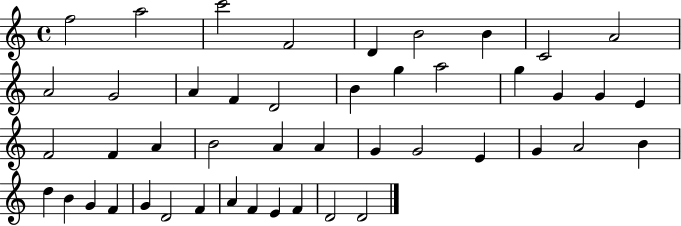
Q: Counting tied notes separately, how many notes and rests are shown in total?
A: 46